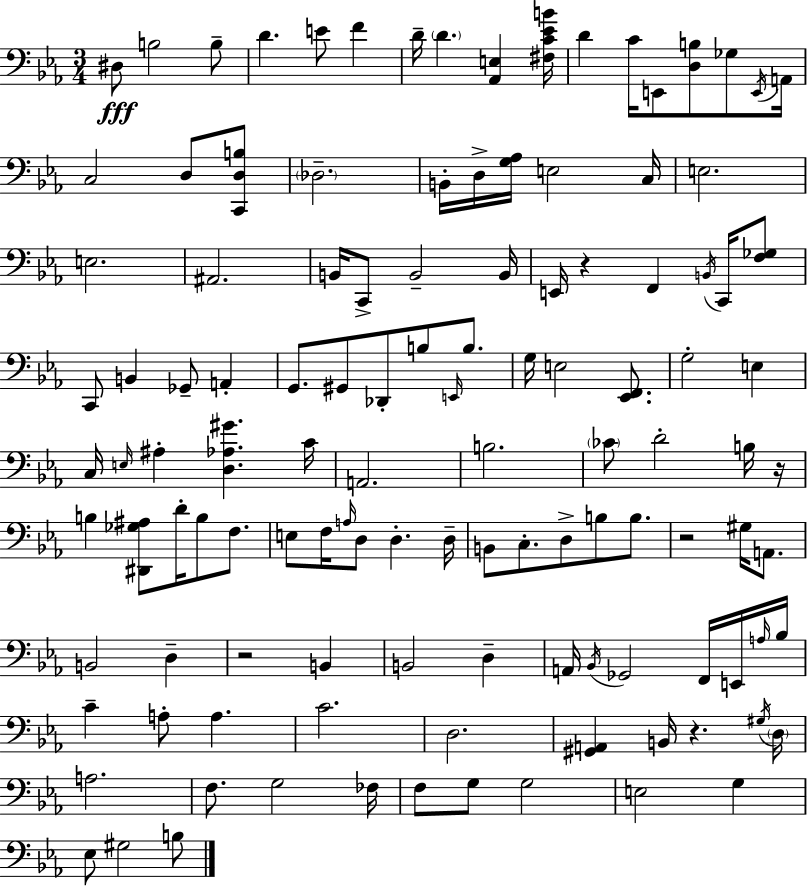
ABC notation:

X:1
T:
M:3/4
L:1/8
K:Cm clef=bass
!fff!^D, =B,4 !tenuto!=B, | D3 =E F2 | !tenuto!D/2 D3 [A,,=E,]2 [^F,C_E=B]/2 | D2 C/2 =E,, [D,=B,] _G, {/=E,,/2} =A,,/2 |
C,4 D, [C,,D,=B,] | !tenuto!_D,6 | .=B,,/2 !accent!D,/2 [G,A,]/2 =E,4 C,/2 | =E,6 |
=E,6 | ^A,,6 | =B,,/2 !accent!C,, !tenuto!=B,,4 =B,,/2 | =E,,/2 z2 F,,2 {/=B,,/2} C,,/2 [F,_G,] |
C,, =B,,2 !tenuto!_G,, .=A,,2 | G,,3/2 ^G,, ._D,, =B, {=E,,/2} =B,3/2 | G,/2 =E,4 [_E,,F,,]3/2 | .G,4 =E,2 |
C,/2 {=E,/2} .^A,2 [D,_A,^G]3 C/2 | =A,,6 | =B,6 | _C .D4 =B,/2 z/2 |
=B,2 [^D,,_G,^A,] .=D/2 =B, F,3/2 | =E, F,/2 {=A,/2} D, .D,3 !tenuto!D,/2 | =B,, .C,3/2 !accent!D, =B, =B,3/2 | z4 ^G,/2 =A,,3/2 |
=B,,4 !tenuto!D,2 | z4 =B,,2 | =B,,4 !tenuto!D,2 | =A,,/2 {/B,,/2} _G,,4 F,,/2 =E,,/2 {=A,/2} B,/2 |
!tenuto!C2 .=A, =A,3 | C6 | D,6 | [^G,,=A,,]2 =B,,/2 z3 {/^G,/2} D,/2 |
=A,6 | F,3/2 G,4 _F,/2 | F, G, G,4 | =E,4 G,2 |
E, ^G,4 =B, |]